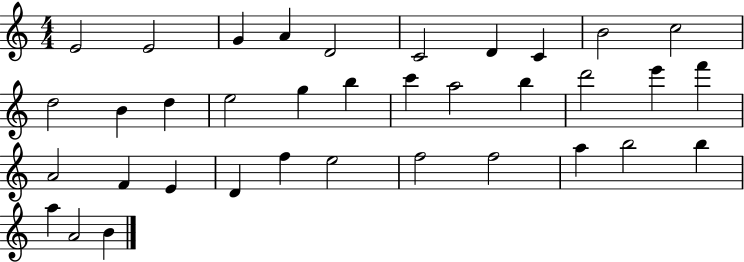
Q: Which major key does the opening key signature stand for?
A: C major